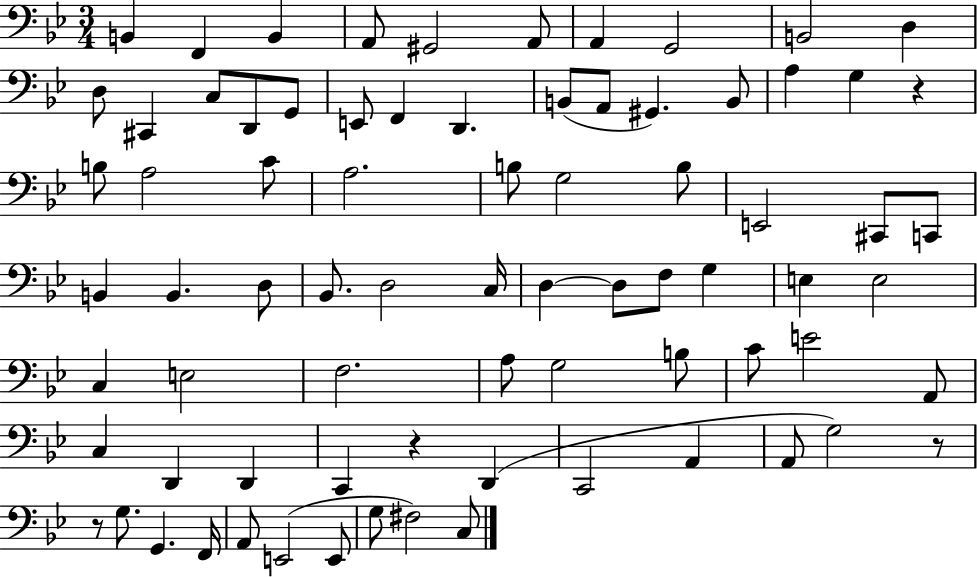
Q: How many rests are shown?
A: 4